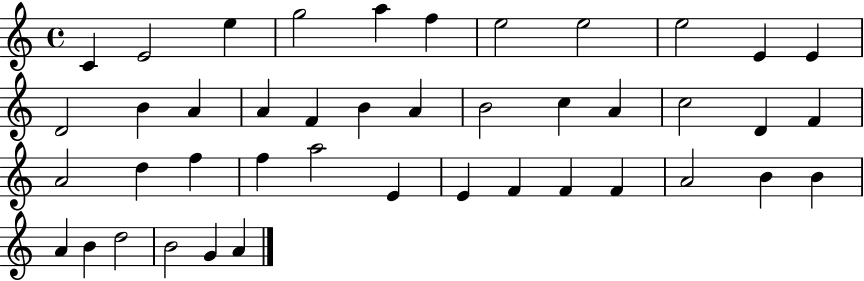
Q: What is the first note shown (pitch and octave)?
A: C4